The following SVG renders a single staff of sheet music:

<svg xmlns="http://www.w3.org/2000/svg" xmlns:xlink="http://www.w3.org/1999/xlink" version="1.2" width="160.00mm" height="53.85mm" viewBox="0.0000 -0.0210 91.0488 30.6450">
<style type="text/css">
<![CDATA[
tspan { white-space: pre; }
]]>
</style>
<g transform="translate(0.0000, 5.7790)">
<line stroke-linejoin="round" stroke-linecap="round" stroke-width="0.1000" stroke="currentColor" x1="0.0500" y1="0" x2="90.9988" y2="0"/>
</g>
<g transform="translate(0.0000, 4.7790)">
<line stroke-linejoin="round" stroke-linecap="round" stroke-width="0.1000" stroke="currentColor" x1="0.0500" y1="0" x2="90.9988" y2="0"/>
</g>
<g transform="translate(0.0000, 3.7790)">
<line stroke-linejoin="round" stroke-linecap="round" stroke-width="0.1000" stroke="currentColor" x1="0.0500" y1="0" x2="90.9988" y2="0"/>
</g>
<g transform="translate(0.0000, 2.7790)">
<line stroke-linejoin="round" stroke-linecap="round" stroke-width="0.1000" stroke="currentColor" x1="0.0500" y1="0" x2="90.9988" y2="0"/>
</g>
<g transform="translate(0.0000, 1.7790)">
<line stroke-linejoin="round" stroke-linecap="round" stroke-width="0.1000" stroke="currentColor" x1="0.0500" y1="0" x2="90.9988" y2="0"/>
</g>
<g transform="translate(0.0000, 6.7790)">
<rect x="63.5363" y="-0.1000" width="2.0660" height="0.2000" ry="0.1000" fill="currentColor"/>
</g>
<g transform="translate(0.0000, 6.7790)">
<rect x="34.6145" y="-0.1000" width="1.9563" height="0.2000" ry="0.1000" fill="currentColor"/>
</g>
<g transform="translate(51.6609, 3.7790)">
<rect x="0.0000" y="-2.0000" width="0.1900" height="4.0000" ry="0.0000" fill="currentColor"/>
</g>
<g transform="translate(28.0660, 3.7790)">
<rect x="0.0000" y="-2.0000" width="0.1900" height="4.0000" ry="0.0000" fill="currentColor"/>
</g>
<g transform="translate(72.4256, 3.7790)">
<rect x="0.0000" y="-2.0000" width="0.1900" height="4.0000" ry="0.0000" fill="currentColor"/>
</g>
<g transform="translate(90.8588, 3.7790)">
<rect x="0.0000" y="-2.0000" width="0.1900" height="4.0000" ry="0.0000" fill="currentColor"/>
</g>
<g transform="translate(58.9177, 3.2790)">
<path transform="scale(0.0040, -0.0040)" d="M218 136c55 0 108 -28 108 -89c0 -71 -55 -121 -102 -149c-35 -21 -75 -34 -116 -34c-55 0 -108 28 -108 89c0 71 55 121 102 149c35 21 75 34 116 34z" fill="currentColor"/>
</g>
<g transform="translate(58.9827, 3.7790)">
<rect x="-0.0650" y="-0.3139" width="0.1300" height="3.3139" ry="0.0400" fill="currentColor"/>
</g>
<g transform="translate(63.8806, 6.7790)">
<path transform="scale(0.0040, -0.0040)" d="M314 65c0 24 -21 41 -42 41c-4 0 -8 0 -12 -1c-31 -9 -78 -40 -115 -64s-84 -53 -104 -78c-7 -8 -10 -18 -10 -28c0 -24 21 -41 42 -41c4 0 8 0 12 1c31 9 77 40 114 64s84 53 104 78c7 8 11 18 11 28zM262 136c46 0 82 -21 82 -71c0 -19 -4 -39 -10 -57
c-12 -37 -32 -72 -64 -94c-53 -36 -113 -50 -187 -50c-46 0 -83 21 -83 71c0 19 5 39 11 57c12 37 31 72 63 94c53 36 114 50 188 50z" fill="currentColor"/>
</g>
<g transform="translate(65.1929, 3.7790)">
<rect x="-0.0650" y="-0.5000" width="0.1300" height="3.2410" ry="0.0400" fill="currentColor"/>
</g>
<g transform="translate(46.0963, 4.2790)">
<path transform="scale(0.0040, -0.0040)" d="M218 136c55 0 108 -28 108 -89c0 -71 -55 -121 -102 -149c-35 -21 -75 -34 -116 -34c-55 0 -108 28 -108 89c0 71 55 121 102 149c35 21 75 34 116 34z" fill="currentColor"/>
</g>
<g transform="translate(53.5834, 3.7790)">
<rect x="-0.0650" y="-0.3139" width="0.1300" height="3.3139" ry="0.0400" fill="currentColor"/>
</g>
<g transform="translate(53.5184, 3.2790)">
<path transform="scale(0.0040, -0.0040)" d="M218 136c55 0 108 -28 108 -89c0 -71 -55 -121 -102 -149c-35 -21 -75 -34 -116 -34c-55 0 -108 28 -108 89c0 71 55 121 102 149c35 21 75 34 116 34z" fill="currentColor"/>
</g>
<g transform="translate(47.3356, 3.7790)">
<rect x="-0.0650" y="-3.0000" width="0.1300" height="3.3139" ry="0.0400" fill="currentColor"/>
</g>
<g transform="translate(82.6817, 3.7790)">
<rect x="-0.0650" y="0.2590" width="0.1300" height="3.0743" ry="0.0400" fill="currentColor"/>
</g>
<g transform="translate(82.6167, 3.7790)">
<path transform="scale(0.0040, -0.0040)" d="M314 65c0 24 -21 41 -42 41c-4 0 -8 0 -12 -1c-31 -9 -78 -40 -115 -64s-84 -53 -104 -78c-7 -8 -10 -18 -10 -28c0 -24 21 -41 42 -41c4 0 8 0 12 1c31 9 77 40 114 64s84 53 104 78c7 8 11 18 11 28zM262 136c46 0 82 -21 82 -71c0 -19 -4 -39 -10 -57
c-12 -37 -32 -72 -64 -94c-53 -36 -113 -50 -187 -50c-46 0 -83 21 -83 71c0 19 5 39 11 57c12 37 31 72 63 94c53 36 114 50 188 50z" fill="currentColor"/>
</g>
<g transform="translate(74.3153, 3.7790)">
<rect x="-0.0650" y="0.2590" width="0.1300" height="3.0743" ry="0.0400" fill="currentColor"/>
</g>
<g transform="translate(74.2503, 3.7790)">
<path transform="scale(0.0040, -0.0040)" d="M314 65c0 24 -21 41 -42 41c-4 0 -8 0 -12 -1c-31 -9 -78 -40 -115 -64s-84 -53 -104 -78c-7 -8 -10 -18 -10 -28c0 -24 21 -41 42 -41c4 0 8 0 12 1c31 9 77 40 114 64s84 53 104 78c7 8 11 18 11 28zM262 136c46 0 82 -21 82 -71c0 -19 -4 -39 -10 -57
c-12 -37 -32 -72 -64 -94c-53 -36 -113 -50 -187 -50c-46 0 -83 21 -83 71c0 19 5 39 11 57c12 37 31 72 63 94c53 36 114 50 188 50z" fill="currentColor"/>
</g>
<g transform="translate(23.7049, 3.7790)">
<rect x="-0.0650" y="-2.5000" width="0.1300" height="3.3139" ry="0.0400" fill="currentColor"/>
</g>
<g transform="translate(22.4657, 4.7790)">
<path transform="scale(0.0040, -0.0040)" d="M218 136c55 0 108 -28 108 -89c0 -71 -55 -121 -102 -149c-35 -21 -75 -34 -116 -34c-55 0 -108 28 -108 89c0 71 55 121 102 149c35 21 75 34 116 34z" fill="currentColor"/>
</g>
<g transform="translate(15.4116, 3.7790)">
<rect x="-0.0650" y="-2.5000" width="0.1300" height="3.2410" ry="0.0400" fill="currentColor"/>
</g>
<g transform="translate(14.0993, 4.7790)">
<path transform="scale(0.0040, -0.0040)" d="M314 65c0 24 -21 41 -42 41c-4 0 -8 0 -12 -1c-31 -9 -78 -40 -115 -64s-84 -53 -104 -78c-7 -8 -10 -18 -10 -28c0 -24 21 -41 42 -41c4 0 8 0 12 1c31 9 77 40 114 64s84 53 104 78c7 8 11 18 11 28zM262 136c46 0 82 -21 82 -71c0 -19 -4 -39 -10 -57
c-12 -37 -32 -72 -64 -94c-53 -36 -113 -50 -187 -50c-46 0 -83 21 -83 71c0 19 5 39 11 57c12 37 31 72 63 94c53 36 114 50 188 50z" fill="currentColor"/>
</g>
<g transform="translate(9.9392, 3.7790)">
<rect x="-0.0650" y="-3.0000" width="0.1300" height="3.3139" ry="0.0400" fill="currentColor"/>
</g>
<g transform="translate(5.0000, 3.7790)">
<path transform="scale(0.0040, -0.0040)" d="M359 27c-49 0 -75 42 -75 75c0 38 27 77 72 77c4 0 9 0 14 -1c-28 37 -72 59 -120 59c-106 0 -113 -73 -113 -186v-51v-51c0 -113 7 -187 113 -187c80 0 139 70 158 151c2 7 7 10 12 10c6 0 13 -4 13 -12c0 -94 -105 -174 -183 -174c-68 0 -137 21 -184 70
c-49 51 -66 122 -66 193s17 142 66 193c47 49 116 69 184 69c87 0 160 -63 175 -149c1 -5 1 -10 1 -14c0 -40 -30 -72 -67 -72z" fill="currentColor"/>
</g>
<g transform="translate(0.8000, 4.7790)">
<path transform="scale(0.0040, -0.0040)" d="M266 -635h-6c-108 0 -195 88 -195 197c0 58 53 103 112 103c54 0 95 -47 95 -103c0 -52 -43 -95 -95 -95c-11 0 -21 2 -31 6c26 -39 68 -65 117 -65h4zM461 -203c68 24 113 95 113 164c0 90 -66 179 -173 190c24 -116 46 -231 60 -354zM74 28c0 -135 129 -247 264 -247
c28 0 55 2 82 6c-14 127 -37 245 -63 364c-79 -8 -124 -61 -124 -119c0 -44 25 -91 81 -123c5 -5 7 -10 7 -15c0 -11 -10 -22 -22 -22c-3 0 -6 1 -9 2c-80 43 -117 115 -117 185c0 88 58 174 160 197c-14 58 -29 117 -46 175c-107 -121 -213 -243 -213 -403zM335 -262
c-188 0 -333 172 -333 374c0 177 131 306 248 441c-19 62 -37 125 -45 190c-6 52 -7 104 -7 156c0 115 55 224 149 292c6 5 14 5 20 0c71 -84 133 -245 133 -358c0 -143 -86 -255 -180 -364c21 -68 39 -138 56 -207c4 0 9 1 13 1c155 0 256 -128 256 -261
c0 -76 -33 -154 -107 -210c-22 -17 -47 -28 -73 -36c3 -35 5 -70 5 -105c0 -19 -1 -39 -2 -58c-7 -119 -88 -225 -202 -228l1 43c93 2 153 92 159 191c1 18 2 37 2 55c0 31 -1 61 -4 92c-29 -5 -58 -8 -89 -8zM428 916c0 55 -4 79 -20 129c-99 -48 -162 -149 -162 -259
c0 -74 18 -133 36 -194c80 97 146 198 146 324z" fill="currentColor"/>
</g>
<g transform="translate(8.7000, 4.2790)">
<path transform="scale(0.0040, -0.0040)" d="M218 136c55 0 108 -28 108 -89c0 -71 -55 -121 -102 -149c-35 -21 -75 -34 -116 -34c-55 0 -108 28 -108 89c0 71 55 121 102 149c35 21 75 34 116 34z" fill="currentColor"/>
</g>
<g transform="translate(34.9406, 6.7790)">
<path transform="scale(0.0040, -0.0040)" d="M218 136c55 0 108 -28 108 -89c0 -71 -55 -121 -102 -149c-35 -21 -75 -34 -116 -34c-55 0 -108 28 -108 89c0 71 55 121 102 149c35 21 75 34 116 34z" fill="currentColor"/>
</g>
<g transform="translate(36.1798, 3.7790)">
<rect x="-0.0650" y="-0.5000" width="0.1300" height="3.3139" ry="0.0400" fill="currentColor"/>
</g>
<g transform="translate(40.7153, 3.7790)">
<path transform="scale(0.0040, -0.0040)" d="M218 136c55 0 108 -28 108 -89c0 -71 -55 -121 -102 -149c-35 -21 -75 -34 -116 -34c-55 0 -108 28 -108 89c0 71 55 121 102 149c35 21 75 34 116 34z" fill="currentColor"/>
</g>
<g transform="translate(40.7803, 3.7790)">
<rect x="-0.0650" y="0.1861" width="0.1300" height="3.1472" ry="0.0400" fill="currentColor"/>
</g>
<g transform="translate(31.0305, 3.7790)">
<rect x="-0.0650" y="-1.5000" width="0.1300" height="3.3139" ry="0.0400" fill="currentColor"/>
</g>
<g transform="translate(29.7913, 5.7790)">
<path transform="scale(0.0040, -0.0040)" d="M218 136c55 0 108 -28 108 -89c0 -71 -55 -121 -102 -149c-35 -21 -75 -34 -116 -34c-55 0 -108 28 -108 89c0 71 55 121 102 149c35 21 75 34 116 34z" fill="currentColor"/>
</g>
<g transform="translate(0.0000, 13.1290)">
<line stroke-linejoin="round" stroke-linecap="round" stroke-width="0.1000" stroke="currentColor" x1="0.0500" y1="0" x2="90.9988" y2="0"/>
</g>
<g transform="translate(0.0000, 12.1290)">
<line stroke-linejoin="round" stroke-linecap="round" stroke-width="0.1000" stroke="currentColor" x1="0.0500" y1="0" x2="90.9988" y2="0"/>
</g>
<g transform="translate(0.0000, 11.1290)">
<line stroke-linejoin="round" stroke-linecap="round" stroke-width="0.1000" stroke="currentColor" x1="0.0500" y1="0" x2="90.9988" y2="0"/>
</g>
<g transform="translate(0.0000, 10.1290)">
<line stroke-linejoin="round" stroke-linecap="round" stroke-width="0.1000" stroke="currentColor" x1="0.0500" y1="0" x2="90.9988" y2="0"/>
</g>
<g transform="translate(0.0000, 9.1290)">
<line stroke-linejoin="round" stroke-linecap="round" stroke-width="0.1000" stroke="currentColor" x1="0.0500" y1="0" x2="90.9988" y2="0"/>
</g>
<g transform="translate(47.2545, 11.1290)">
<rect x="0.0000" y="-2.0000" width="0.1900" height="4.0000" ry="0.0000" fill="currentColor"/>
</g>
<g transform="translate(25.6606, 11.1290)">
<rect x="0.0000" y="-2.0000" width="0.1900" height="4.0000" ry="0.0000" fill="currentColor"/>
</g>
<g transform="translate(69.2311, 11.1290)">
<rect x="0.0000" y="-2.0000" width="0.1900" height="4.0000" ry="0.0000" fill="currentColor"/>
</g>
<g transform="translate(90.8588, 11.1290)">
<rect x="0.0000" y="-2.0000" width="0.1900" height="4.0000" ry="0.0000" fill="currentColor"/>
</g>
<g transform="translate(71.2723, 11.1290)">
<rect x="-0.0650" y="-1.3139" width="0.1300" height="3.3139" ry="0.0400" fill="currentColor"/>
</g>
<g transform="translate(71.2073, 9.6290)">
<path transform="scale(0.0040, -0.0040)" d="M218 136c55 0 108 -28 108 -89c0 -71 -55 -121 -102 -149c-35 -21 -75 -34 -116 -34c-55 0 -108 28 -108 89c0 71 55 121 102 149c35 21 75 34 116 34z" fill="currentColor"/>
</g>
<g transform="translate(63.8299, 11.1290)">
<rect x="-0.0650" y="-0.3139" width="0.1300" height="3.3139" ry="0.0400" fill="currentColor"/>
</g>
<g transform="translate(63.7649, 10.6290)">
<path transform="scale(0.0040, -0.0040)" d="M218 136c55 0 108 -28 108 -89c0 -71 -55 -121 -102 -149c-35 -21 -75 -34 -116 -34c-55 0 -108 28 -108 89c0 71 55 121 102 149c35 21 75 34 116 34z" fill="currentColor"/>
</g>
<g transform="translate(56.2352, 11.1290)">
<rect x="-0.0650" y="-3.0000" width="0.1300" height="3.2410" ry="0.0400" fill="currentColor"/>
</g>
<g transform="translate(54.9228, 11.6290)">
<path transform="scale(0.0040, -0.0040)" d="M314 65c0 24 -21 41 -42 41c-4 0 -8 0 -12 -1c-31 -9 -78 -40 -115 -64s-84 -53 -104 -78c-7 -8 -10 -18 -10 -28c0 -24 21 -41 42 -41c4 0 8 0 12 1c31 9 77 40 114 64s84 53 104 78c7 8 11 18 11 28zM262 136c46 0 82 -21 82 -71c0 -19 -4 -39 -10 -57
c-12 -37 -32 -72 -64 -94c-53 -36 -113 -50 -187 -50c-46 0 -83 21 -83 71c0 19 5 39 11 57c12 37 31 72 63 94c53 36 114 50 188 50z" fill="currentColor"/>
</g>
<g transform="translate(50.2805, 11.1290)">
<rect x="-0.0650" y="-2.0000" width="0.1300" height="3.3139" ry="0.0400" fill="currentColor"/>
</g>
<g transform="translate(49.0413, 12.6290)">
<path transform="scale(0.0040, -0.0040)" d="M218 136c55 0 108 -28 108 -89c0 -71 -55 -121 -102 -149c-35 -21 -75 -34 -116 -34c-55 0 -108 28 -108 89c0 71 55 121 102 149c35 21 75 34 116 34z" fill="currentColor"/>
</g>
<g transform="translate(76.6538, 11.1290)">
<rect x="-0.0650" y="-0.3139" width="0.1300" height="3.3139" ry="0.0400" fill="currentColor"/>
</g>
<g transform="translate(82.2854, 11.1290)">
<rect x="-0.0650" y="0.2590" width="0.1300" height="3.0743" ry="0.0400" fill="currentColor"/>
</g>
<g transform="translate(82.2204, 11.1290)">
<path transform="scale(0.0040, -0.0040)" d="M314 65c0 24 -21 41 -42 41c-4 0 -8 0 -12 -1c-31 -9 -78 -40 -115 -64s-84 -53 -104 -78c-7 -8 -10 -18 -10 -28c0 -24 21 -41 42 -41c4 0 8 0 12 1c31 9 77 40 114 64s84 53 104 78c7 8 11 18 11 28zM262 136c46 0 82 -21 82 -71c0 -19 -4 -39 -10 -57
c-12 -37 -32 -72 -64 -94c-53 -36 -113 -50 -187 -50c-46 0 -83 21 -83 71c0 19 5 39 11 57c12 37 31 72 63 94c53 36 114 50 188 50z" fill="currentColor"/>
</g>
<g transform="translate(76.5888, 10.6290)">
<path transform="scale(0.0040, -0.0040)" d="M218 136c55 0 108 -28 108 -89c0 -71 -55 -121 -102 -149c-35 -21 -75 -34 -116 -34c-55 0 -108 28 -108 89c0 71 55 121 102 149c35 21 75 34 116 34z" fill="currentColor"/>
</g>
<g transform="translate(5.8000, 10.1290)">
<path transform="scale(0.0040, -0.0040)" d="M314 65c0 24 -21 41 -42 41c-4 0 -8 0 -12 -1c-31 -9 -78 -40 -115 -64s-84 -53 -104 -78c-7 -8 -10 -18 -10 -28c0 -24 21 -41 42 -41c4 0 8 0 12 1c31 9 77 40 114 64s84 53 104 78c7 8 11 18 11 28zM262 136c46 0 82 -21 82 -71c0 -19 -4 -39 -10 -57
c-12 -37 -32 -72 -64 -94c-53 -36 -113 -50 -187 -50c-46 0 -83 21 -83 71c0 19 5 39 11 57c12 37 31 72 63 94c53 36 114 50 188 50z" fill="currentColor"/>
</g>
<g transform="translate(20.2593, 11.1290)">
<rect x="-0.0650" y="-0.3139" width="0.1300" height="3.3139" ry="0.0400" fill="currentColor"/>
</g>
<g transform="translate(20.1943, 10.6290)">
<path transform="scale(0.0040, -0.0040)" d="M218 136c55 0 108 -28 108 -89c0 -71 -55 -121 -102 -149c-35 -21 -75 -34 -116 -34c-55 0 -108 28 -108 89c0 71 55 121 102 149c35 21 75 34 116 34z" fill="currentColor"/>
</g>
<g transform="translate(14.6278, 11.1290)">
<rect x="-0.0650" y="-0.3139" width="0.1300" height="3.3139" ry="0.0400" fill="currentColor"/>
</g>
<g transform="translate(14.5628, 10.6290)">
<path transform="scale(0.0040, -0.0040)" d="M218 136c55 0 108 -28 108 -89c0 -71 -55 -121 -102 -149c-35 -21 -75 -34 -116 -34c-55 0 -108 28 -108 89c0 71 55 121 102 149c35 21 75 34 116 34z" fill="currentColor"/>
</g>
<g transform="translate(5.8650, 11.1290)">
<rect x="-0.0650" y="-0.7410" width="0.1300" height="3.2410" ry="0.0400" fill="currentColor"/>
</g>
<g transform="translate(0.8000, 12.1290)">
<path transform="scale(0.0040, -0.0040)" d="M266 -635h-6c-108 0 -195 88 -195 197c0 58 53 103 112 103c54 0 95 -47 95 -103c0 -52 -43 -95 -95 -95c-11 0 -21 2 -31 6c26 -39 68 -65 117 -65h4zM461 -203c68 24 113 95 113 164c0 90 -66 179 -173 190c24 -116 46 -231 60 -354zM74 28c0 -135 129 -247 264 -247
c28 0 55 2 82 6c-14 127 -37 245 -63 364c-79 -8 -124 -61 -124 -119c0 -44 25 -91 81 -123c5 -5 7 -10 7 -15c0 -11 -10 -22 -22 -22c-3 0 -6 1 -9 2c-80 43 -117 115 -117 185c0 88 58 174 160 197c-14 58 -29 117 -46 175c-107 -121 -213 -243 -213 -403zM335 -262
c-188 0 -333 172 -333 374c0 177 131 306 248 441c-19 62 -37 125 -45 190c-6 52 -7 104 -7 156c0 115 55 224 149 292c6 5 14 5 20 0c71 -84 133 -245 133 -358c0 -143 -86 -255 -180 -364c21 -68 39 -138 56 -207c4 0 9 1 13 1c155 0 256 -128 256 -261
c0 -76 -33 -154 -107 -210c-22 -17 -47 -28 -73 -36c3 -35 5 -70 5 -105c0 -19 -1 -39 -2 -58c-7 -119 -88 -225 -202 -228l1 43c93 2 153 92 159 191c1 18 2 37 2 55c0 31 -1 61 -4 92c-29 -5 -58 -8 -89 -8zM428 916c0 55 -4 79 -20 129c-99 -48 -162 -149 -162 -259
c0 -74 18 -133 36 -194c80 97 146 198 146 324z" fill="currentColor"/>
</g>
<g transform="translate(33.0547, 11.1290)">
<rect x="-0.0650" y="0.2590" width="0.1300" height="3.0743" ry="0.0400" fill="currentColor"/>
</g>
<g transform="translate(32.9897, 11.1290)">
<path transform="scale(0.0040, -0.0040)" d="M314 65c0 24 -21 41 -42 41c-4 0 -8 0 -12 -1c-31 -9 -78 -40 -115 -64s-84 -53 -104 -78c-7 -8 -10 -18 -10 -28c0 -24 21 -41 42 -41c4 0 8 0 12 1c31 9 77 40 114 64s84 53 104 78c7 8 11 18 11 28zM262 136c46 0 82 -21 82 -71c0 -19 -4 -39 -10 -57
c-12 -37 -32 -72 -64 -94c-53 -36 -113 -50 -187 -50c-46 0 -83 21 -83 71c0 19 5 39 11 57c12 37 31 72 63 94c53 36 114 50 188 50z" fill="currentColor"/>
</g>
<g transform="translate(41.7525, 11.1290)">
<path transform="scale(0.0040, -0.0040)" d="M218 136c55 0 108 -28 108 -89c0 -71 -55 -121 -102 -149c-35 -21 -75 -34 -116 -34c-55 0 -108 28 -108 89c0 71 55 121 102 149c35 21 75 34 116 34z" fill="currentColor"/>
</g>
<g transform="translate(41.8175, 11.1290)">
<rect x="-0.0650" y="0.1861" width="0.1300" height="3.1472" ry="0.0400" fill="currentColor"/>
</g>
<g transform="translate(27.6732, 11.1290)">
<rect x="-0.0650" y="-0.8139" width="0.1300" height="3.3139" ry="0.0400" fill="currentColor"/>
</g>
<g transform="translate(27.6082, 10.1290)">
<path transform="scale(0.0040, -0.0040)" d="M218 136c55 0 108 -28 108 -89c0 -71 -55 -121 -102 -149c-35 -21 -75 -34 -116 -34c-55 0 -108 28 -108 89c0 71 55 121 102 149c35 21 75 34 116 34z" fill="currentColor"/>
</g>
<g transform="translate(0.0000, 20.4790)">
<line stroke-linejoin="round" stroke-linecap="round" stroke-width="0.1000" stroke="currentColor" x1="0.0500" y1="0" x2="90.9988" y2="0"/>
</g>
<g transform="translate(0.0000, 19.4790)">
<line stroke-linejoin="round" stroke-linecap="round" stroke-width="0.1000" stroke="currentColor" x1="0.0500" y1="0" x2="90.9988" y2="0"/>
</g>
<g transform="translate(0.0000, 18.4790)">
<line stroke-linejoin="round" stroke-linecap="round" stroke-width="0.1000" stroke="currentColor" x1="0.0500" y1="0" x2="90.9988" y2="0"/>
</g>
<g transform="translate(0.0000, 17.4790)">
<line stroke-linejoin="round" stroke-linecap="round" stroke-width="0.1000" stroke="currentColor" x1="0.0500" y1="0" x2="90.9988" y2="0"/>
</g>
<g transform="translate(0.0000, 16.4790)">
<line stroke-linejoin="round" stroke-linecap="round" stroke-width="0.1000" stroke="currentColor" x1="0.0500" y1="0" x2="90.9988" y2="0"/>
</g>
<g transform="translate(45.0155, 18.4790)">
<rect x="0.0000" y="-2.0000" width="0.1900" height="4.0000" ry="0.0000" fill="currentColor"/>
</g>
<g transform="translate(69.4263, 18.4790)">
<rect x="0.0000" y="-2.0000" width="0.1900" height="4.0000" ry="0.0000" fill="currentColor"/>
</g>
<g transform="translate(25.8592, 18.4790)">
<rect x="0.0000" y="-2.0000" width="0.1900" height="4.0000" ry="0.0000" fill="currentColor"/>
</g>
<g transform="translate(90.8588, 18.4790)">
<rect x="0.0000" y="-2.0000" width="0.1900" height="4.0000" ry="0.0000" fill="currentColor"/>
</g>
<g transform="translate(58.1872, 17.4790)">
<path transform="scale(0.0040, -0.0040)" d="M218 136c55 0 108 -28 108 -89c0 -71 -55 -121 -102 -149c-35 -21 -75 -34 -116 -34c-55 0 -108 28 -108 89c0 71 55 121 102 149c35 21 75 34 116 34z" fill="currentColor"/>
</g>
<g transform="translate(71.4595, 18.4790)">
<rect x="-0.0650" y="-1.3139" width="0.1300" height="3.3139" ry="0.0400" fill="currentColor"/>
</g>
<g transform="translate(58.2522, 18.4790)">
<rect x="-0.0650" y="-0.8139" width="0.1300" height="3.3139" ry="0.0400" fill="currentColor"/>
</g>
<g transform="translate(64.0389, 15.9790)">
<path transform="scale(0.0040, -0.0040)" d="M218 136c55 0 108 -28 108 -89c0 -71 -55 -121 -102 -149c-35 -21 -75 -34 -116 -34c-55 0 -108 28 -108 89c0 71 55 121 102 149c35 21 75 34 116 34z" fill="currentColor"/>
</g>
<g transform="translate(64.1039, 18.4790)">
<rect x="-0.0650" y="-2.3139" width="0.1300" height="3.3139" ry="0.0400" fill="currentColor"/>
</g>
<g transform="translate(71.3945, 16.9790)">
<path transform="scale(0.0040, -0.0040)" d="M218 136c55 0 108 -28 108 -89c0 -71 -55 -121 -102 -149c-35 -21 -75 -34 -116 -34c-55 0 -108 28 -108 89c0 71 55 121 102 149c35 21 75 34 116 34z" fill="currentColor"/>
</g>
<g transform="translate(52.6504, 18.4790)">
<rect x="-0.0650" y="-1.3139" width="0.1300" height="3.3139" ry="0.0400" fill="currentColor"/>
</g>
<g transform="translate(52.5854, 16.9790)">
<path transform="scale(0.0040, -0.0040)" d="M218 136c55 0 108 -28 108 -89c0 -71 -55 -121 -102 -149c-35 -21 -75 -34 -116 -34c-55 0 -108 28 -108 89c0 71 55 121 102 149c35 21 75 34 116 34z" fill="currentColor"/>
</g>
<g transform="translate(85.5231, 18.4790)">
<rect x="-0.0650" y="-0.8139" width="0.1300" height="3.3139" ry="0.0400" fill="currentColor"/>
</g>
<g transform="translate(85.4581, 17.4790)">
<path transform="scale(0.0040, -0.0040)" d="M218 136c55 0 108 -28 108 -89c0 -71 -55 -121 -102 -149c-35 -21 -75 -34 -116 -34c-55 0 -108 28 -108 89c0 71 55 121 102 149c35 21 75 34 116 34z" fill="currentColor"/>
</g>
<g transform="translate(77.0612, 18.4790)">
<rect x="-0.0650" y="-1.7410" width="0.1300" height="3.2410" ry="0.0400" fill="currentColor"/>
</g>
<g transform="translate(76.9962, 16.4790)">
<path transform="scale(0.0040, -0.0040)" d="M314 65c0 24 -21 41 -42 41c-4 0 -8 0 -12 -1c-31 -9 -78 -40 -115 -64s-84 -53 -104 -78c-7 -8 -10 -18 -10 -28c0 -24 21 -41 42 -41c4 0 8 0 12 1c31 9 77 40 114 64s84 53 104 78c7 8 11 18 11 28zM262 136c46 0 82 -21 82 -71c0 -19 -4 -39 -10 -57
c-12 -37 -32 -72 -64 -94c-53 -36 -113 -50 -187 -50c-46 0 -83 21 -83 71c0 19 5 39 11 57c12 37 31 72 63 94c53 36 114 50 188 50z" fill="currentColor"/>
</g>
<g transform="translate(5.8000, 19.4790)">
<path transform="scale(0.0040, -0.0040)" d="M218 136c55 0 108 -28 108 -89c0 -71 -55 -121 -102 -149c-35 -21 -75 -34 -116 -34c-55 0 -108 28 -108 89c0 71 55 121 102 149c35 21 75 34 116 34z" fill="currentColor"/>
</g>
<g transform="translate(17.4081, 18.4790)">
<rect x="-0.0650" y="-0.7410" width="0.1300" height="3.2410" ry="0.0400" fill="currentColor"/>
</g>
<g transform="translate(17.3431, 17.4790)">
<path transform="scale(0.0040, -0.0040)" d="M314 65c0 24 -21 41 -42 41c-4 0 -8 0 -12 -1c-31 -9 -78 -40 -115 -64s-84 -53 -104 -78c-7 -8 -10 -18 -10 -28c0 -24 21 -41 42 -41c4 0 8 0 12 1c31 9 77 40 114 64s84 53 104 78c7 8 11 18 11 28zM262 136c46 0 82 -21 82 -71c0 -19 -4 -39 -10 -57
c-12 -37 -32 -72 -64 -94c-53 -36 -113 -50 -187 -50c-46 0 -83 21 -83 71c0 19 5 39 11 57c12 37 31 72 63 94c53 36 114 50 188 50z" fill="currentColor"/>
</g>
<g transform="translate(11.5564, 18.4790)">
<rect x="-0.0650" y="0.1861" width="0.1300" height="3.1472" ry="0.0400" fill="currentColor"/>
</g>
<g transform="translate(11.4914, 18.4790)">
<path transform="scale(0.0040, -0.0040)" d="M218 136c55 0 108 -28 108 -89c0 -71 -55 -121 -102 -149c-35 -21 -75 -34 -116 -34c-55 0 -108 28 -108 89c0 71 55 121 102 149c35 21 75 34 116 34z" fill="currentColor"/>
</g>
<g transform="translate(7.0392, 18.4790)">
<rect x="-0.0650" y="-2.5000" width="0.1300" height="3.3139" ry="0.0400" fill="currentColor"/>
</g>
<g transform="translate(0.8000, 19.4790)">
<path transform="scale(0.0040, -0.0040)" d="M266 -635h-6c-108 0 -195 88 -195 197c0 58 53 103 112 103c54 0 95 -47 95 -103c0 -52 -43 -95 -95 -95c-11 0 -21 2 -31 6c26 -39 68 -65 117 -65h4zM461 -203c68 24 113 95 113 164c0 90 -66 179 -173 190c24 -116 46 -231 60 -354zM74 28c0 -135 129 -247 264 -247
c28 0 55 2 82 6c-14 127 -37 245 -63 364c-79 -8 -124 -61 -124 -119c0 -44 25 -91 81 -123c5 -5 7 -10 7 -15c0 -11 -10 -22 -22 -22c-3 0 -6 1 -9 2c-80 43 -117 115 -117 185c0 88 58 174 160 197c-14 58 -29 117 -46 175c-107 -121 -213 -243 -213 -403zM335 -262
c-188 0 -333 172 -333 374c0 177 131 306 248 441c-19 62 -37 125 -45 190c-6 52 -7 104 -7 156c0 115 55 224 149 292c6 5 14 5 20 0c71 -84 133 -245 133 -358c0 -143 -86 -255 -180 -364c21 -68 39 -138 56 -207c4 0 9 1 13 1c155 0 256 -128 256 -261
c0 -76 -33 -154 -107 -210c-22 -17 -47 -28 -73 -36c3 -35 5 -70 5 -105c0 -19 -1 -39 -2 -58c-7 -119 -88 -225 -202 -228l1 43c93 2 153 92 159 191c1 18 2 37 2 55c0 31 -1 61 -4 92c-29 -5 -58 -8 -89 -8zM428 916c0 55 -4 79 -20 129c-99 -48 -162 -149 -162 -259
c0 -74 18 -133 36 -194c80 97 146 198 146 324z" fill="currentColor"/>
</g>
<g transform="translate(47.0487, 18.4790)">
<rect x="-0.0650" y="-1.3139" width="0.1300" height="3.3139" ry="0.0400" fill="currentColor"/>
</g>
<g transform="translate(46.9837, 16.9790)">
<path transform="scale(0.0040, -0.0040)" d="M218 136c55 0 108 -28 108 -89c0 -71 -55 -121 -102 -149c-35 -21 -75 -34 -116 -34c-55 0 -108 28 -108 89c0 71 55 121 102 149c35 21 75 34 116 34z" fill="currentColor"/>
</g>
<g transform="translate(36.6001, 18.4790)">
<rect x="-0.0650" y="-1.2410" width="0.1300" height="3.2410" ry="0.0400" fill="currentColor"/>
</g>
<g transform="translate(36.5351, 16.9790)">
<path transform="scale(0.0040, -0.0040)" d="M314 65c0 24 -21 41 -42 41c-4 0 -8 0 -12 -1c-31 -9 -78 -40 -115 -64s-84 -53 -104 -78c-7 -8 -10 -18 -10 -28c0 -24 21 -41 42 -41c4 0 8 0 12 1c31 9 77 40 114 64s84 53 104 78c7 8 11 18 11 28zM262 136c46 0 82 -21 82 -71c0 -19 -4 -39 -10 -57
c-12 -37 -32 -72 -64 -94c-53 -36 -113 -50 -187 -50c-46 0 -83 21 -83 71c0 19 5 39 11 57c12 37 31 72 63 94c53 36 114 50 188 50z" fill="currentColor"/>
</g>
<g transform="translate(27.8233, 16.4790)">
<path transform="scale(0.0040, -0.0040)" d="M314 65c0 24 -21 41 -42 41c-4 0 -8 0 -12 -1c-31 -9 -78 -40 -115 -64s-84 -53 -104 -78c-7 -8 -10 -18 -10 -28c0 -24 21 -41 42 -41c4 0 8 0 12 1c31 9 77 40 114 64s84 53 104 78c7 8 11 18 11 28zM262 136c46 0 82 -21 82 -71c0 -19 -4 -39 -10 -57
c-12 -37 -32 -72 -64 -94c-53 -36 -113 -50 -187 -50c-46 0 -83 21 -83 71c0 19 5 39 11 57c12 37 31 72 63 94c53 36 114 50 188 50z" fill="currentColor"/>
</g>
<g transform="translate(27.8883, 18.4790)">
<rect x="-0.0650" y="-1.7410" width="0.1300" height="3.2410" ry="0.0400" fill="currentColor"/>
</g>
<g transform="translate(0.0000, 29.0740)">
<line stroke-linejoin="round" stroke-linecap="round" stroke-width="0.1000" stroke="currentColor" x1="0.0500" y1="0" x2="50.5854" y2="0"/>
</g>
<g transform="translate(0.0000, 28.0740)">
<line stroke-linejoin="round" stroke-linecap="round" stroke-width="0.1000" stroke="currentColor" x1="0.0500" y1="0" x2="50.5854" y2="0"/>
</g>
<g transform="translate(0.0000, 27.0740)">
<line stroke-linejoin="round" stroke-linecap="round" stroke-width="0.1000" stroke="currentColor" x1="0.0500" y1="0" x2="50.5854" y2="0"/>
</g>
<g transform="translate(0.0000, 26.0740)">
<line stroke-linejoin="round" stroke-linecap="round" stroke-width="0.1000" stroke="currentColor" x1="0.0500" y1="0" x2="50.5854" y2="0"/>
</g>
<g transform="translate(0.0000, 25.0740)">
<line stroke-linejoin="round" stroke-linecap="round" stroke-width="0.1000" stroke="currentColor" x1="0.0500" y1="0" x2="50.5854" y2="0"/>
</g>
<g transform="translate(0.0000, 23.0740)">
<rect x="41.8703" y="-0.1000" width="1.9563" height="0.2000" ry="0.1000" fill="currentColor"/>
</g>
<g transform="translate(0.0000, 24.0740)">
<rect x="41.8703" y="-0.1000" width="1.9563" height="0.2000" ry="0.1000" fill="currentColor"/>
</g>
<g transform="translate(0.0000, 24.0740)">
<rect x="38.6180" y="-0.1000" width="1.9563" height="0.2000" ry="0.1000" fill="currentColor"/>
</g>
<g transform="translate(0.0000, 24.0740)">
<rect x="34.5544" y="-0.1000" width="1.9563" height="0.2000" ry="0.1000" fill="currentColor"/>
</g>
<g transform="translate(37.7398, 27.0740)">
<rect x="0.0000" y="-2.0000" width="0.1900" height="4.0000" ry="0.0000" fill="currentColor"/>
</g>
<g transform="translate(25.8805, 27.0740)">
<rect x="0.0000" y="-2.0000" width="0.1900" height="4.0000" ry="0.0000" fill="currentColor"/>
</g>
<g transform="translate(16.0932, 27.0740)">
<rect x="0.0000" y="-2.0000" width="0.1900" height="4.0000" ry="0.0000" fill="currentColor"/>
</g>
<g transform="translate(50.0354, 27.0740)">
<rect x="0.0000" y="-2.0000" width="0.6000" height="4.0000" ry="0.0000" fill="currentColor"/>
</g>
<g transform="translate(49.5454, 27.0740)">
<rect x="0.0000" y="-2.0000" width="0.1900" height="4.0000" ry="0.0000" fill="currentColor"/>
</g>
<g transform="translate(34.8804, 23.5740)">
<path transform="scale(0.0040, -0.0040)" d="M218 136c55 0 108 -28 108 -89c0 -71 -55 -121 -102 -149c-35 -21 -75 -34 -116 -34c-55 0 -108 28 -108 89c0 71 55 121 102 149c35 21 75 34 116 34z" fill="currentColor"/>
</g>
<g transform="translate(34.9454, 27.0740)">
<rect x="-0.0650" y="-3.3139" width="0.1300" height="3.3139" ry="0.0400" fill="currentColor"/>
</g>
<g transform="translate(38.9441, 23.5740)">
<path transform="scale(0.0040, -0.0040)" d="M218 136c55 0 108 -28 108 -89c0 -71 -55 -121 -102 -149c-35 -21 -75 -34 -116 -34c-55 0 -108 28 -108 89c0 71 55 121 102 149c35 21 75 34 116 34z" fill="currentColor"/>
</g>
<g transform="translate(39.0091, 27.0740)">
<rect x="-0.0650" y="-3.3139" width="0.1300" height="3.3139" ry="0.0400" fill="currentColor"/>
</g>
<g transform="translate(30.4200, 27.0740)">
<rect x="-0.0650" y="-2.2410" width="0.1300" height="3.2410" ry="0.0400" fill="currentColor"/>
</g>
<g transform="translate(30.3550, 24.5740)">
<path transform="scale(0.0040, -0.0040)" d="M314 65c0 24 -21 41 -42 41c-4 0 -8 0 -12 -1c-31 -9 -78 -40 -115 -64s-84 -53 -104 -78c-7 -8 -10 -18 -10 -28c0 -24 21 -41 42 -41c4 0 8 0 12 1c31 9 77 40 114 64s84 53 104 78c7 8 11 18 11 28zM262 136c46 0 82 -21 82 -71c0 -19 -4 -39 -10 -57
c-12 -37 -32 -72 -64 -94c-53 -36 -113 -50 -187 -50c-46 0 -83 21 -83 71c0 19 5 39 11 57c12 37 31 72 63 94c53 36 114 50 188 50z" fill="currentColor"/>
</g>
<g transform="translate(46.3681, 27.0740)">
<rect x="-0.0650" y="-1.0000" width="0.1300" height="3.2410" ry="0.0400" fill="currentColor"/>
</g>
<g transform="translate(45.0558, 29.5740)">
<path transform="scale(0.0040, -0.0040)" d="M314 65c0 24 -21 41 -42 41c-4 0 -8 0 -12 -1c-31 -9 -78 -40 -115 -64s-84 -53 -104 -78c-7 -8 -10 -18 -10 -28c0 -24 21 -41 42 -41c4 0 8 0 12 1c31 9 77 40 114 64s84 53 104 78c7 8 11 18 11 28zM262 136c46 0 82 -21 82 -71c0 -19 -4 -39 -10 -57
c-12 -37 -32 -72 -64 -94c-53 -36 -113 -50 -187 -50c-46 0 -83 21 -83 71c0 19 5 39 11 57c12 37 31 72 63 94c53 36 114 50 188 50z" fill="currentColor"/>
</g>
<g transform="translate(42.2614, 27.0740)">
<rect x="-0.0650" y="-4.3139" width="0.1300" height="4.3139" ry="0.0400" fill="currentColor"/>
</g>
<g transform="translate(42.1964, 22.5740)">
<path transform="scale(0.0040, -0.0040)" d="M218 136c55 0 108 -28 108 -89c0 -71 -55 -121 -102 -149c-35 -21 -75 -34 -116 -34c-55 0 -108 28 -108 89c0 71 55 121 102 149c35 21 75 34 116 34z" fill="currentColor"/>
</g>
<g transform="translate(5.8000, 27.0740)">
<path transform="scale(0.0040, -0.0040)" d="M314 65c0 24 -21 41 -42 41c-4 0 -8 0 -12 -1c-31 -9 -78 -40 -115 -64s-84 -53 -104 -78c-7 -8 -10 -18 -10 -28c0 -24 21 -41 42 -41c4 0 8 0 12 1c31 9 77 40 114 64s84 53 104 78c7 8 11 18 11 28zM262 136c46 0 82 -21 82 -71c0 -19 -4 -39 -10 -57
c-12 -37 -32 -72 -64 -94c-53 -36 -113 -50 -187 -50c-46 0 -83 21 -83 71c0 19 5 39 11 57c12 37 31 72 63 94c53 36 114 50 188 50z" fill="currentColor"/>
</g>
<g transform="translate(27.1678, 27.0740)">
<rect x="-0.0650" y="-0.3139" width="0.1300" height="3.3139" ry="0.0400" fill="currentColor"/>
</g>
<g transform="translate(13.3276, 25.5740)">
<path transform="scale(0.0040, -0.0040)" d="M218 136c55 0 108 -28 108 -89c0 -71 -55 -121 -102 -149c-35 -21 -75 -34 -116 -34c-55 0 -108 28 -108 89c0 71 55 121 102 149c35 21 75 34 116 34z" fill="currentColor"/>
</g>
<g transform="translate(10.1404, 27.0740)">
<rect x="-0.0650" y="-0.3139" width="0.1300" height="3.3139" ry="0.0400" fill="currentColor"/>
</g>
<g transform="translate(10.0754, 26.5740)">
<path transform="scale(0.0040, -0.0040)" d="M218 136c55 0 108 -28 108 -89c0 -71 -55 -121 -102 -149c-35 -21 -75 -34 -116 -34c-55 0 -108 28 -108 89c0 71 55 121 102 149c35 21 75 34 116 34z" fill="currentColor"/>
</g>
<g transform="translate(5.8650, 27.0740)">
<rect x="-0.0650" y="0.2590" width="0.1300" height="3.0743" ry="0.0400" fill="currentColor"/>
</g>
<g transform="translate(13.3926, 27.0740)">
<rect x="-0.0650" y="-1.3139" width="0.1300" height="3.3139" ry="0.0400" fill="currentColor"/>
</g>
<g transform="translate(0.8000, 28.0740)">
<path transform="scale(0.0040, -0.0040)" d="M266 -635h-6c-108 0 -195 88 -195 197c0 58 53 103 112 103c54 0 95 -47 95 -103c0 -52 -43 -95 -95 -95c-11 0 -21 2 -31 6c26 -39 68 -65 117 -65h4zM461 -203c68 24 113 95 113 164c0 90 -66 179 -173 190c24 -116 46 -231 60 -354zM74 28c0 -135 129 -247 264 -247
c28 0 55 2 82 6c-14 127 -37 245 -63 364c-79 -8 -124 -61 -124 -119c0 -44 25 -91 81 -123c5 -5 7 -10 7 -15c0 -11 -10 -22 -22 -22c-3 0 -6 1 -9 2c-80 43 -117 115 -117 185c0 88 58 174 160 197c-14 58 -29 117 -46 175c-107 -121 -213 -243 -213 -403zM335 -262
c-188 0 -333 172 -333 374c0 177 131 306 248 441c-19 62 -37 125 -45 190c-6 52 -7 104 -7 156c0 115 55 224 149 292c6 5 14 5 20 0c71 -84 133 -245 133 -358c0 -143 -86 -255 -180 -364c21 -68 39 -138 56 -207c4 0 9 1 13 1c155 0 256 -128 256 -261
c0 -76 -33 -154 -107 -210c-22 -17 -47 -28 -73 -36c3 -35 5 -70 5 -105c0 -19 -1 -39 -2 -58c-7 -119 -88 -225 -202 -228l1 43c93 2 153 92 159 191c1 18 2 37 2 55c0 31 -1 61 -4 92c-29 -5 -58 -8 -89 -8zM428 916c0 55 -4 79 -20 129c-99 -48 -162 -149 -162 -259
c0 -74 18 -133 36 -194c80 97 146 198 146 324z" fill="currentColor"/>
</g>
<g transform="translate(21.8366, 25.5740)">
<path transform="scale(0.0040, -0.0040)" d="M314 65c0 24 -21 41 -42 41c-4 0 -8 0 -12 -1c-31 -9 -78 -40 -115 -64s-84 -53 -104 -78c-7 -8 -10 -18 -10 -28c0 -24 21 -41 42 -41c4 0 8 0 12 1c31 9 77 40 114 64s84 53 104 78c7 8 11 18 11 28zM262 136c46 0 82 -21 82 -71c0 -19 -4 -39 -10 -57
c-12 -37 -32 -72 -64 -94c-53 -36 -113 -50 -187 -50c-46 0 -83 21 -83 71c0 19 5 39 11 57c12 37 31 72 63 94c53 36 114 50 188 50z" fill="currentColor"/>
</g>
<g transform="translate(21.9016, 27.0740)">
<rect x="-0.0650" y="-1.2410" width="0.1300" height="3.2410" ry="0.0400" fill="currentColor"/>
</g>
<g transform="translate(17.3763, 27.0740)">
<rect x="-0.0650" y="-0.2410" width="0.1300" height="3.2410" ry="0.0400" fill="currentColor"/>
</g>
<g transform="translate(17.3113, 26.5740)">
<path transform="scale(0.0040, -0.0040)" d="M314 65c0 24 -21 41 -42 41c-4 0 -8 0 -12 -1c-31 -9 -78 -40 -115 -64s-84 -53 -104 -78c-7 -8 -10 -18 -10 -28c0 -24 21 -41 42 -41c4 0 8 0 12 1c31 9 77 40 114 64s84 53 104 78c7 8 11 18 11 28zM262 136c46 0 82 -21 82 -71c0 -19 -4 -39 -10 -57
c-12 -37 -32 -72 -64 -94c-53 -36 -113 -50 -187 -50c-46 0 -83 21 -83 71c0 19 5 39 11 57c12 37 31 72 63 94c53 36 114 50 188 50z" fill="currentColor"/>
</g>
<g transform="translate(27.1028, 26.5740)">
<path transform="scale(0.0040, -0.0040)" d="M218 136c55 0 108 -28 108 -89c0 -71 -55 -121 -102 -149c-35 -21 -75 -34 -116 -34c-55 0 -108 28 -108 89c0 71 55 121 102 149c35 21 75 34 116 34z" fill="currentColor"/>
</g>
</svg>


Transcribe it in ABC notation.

X:1
T:
M:C
L:1/8
K:C
A2 G4 G2 | E2 C2 B2 A2 | c2 c2 C4 | B4 B4 |
d4 c2 c2 | d2 B4 B2 | F2 A4 c2 | e2 c2 B4 |
G2 B2 d4 | f4 e4 | e2 e2 d2 g2 | e2 f4 d2 |
B4 c2 e2 | c4 e4 | c2 g4 b2 | b2 d'2 D4 |]